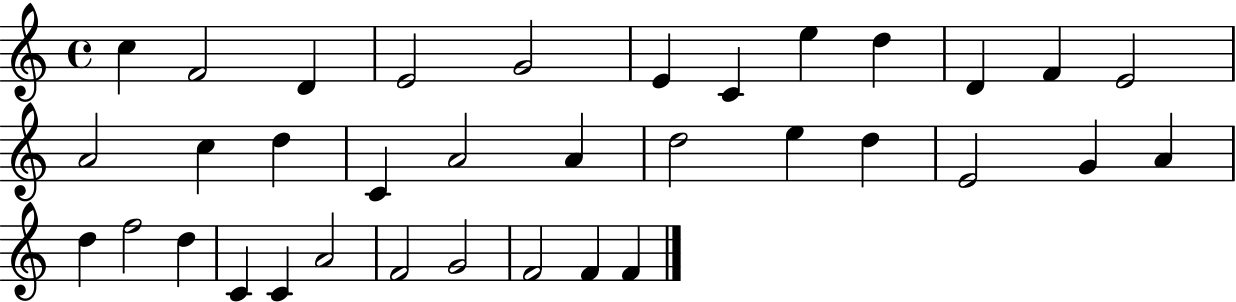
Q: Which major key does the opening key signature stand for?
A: C major